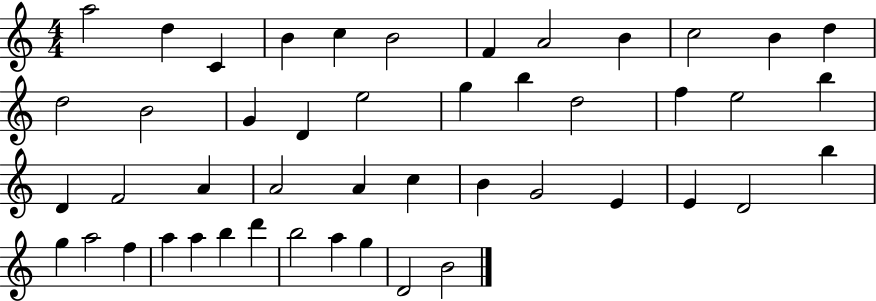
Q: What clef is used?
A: treble